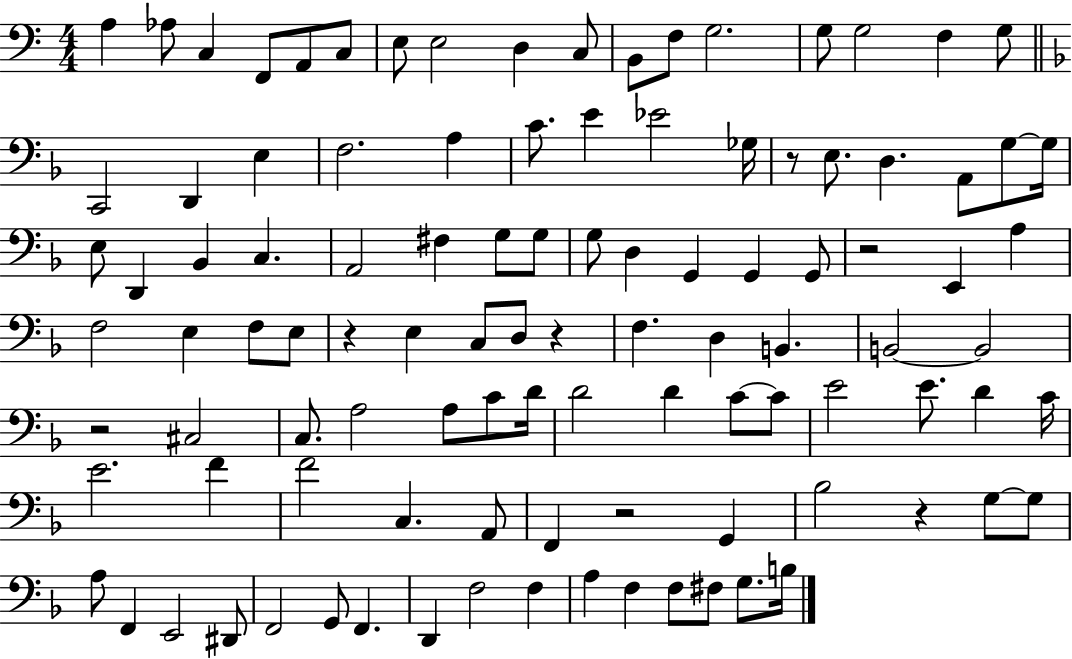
{
  \clef bass
  \numericTimeSignature
  \time 4/4
  \key c \major
  a4 aes8 c4 f,8 a,8 c8 | e8 e2 d4 c8 | b,8 f8 g2. | g8 g2 f4 g8 | \break \bar "||" \break \key f \major c,2 d,4 e4 | f2. a4 | c'8. e'4 ees'2 ges16 | r8 e8. d4. a,8 g8~ g16 | \break e8 d,4 bes,4 c4. | a,2 fis4 g8 g8 | g8 d4 g,4 g,4 g,8 | r2 e,4 a4 | \break f2 e4 f8 e8 | r4 e4 c8 d8 r4 | f4. d4 b,4. | b,2~ b,2 | \break r2 cis2 | c8. a2 a8 c'8 d'16 | d'2 d'4 c'8~ c'8 | e'2 e'8. d'4 c'16 | \break e'2. f'4 | f'2 c4. a,8 | f,4 r2 g,4 | bes2 r4 g8~ g8 | \break a8 f,4 e,2 dis,8 | f,2 g,8 f,4. | d,4 f2 f4 | a4 f4 f8 fis8 g8. b16 | \break \bar "|."
}